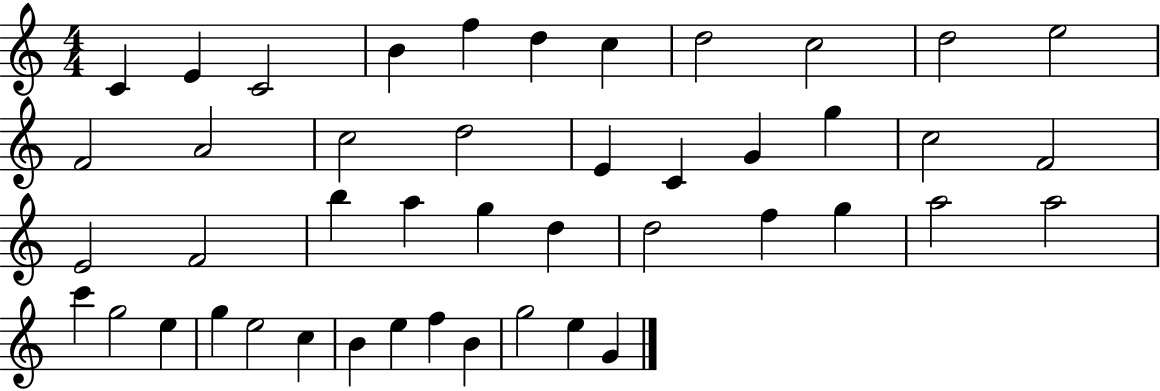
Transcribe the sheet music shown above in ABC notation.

X:1
T:
M:4/4
L:1/8
K:C
C2 E2 C4 | B2 f2 d2 c2 | d4 c4 | d4 e4 |
F4 A4 | c4 d4 | E2 C2 G2 g2 | c4 F4 |
E4 F4 | b2 a2 g2 d2 | d4 f2 g2 | a4 a4 |
c'2 g4 e2 | g2 e4 c2 | B2 e2 f2 B2 | g4 e2 G2 |]